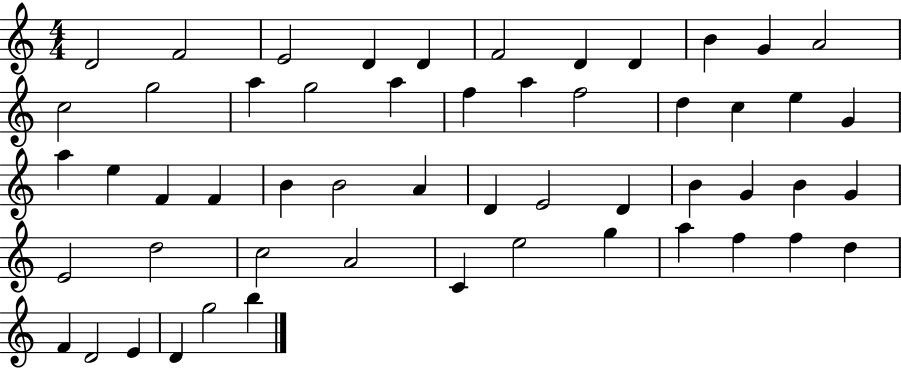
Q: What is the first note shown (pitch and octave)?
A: D4